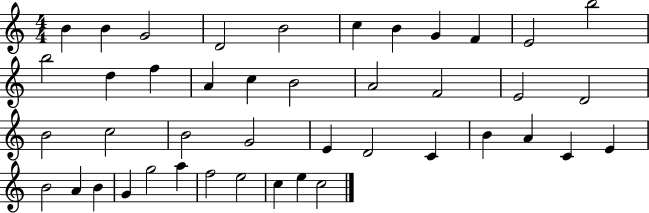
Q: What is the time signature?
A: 4/4